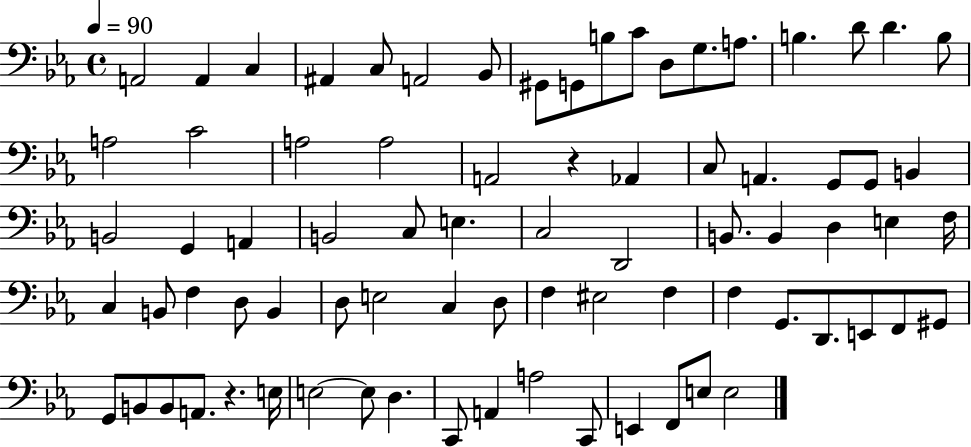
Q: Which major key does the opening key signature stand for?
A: Eb major